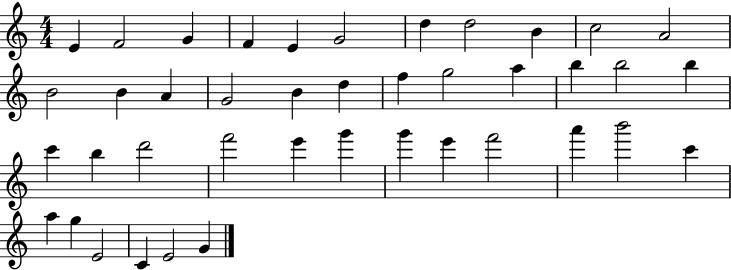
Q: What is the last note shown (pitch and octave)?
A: G4